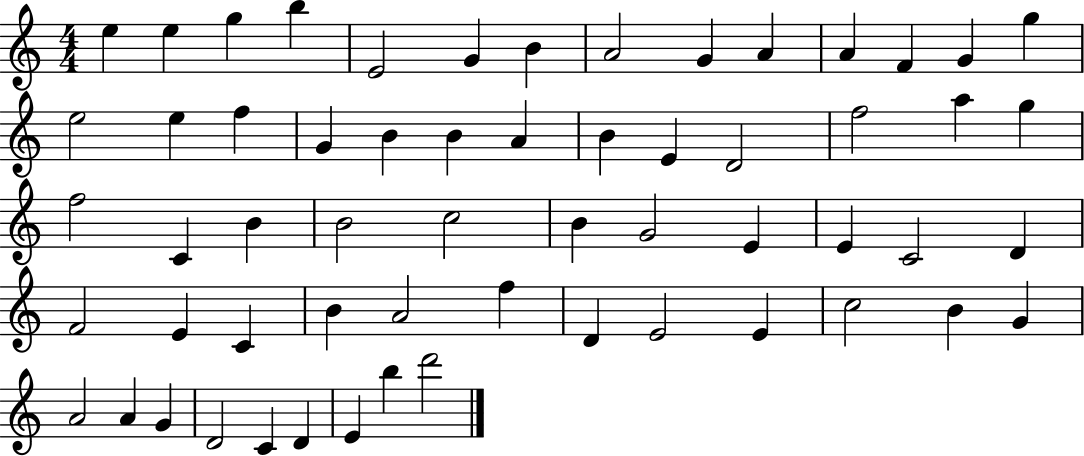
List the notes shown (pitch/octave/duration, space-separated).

E5/q E5/q G5/q B5/q E4/h G4/q B4/q A4/h G4/q A4/q A4/q F4/q G4/q G5/q E5/h E5/q F5/q G4/q B4/q B4/q A4/q B4/q E4/q D4/h F5/h A5/q G5/q F5/h C4/q B4/q B4/h C5/h B4/q G4/h E4/q E4/q C4/h D4/q F4/h E4/q C4/q B4/q A4/h F5/q D4/q E4/h E4/q C5/h B4/q G4/q A4/h A4/q G4/q D4/h C4/q D4/q E4/q B5/q D6/h